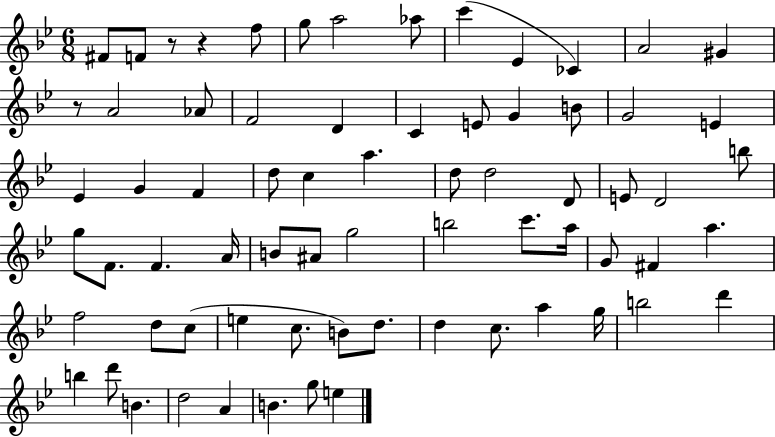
{
  \clef treble
  \numericTimeSignature
  \time 6/8
  \key bes \major
  fis'8 f'8 r8 r4 f''8 | g''8 a''2 aes''8 | c'''4( ees'4 ces'4) | a'2 gis'4 | \break r8 a'2 aes'8 | f'2 d'4 | c'4 e'8 g'4 b'8 | g'2 e'4 | \break ees'4 g'4 f'4 | d''8 c''4 a''4. | d''8 d''2 d'8 | e'8 d'2 b''8 | \break g''8 f'8. f'4. a'16 | b'8 ais'8 g''2 | b''2 c'''8. a''16 | g'8 fis'4 a''4. | \break f''2 d''8 c''8( | e''4 c''8. b'8) d''8. | d''4 c''8. a''4 g''16 | b''2 d'''4 | \break b''4 d'''8 b'4. | d''2 a'4 | b'4. g''8 e''4 | \bar "|."
}